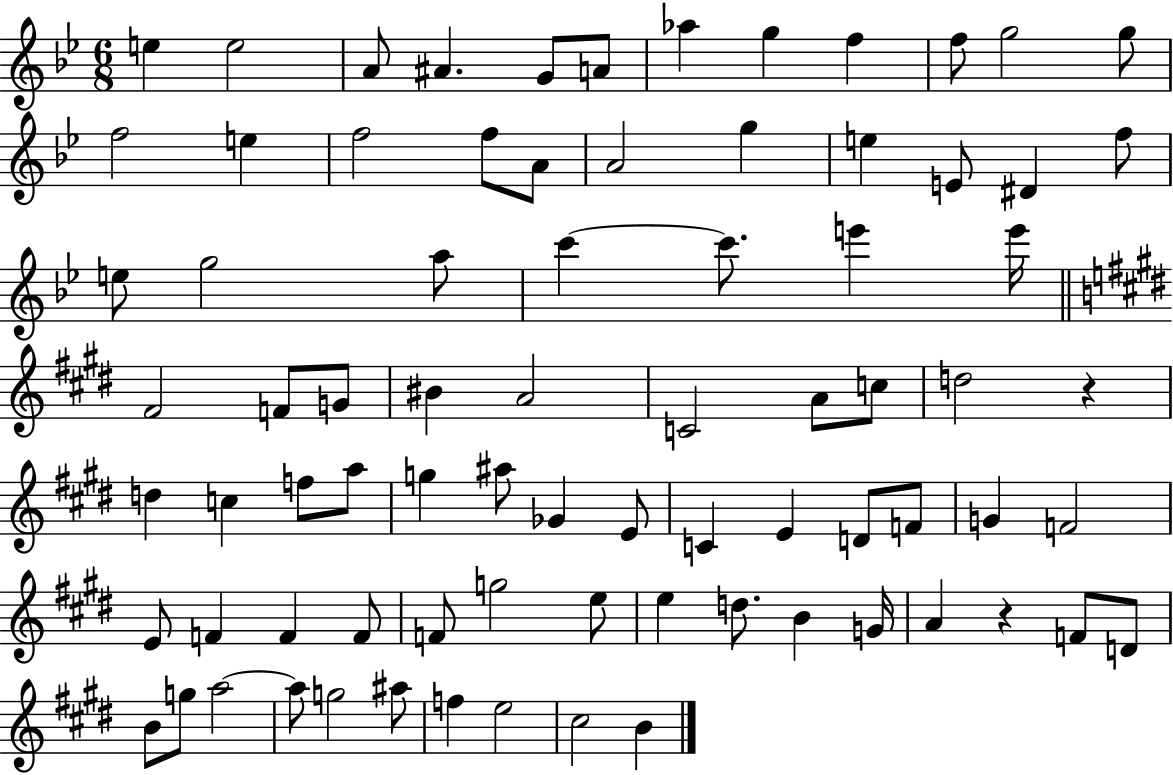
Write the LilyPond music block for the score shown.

{
  \clef treble
  \numericTimeSignature
  \time 6/8
  \key bes \major
  e''4 e''2 | a'8 ais'4. g'8 a'8 | aes''4 g''4 f''4 | f''8 g''2 g''8 | \break f''2 e''4 | f''2 f''8 a'8 | a'2 g''4 | e''4 e'8 dis'4 f''8 | \break e''8 g''2 a''8 | c'''4~ c'''8. e'''4 e'''16 | \bar "||" \break \key e \major fis'2 f'8 g'8 | bis'4 a'2 | c'2 a'8 c''8 | d''2 r4 | \break d''4 c''4 f''8 a''8 | g''4 ais''8 ges'4 e'8 | c'4 e'4 d'8 f'8 | g'4 f'2 | \break e'8 f'4 f'4 f'8 | f'8 g''2 e''8 | e''4 d''8. b'4 g'16 | a'4 r4 f'8 d'8 | \break b'8 g''8 a''2~ | a''8 g''2 ais''8 | f''4 e''2 | cis''2 b'4 | \break \bar "|."
}